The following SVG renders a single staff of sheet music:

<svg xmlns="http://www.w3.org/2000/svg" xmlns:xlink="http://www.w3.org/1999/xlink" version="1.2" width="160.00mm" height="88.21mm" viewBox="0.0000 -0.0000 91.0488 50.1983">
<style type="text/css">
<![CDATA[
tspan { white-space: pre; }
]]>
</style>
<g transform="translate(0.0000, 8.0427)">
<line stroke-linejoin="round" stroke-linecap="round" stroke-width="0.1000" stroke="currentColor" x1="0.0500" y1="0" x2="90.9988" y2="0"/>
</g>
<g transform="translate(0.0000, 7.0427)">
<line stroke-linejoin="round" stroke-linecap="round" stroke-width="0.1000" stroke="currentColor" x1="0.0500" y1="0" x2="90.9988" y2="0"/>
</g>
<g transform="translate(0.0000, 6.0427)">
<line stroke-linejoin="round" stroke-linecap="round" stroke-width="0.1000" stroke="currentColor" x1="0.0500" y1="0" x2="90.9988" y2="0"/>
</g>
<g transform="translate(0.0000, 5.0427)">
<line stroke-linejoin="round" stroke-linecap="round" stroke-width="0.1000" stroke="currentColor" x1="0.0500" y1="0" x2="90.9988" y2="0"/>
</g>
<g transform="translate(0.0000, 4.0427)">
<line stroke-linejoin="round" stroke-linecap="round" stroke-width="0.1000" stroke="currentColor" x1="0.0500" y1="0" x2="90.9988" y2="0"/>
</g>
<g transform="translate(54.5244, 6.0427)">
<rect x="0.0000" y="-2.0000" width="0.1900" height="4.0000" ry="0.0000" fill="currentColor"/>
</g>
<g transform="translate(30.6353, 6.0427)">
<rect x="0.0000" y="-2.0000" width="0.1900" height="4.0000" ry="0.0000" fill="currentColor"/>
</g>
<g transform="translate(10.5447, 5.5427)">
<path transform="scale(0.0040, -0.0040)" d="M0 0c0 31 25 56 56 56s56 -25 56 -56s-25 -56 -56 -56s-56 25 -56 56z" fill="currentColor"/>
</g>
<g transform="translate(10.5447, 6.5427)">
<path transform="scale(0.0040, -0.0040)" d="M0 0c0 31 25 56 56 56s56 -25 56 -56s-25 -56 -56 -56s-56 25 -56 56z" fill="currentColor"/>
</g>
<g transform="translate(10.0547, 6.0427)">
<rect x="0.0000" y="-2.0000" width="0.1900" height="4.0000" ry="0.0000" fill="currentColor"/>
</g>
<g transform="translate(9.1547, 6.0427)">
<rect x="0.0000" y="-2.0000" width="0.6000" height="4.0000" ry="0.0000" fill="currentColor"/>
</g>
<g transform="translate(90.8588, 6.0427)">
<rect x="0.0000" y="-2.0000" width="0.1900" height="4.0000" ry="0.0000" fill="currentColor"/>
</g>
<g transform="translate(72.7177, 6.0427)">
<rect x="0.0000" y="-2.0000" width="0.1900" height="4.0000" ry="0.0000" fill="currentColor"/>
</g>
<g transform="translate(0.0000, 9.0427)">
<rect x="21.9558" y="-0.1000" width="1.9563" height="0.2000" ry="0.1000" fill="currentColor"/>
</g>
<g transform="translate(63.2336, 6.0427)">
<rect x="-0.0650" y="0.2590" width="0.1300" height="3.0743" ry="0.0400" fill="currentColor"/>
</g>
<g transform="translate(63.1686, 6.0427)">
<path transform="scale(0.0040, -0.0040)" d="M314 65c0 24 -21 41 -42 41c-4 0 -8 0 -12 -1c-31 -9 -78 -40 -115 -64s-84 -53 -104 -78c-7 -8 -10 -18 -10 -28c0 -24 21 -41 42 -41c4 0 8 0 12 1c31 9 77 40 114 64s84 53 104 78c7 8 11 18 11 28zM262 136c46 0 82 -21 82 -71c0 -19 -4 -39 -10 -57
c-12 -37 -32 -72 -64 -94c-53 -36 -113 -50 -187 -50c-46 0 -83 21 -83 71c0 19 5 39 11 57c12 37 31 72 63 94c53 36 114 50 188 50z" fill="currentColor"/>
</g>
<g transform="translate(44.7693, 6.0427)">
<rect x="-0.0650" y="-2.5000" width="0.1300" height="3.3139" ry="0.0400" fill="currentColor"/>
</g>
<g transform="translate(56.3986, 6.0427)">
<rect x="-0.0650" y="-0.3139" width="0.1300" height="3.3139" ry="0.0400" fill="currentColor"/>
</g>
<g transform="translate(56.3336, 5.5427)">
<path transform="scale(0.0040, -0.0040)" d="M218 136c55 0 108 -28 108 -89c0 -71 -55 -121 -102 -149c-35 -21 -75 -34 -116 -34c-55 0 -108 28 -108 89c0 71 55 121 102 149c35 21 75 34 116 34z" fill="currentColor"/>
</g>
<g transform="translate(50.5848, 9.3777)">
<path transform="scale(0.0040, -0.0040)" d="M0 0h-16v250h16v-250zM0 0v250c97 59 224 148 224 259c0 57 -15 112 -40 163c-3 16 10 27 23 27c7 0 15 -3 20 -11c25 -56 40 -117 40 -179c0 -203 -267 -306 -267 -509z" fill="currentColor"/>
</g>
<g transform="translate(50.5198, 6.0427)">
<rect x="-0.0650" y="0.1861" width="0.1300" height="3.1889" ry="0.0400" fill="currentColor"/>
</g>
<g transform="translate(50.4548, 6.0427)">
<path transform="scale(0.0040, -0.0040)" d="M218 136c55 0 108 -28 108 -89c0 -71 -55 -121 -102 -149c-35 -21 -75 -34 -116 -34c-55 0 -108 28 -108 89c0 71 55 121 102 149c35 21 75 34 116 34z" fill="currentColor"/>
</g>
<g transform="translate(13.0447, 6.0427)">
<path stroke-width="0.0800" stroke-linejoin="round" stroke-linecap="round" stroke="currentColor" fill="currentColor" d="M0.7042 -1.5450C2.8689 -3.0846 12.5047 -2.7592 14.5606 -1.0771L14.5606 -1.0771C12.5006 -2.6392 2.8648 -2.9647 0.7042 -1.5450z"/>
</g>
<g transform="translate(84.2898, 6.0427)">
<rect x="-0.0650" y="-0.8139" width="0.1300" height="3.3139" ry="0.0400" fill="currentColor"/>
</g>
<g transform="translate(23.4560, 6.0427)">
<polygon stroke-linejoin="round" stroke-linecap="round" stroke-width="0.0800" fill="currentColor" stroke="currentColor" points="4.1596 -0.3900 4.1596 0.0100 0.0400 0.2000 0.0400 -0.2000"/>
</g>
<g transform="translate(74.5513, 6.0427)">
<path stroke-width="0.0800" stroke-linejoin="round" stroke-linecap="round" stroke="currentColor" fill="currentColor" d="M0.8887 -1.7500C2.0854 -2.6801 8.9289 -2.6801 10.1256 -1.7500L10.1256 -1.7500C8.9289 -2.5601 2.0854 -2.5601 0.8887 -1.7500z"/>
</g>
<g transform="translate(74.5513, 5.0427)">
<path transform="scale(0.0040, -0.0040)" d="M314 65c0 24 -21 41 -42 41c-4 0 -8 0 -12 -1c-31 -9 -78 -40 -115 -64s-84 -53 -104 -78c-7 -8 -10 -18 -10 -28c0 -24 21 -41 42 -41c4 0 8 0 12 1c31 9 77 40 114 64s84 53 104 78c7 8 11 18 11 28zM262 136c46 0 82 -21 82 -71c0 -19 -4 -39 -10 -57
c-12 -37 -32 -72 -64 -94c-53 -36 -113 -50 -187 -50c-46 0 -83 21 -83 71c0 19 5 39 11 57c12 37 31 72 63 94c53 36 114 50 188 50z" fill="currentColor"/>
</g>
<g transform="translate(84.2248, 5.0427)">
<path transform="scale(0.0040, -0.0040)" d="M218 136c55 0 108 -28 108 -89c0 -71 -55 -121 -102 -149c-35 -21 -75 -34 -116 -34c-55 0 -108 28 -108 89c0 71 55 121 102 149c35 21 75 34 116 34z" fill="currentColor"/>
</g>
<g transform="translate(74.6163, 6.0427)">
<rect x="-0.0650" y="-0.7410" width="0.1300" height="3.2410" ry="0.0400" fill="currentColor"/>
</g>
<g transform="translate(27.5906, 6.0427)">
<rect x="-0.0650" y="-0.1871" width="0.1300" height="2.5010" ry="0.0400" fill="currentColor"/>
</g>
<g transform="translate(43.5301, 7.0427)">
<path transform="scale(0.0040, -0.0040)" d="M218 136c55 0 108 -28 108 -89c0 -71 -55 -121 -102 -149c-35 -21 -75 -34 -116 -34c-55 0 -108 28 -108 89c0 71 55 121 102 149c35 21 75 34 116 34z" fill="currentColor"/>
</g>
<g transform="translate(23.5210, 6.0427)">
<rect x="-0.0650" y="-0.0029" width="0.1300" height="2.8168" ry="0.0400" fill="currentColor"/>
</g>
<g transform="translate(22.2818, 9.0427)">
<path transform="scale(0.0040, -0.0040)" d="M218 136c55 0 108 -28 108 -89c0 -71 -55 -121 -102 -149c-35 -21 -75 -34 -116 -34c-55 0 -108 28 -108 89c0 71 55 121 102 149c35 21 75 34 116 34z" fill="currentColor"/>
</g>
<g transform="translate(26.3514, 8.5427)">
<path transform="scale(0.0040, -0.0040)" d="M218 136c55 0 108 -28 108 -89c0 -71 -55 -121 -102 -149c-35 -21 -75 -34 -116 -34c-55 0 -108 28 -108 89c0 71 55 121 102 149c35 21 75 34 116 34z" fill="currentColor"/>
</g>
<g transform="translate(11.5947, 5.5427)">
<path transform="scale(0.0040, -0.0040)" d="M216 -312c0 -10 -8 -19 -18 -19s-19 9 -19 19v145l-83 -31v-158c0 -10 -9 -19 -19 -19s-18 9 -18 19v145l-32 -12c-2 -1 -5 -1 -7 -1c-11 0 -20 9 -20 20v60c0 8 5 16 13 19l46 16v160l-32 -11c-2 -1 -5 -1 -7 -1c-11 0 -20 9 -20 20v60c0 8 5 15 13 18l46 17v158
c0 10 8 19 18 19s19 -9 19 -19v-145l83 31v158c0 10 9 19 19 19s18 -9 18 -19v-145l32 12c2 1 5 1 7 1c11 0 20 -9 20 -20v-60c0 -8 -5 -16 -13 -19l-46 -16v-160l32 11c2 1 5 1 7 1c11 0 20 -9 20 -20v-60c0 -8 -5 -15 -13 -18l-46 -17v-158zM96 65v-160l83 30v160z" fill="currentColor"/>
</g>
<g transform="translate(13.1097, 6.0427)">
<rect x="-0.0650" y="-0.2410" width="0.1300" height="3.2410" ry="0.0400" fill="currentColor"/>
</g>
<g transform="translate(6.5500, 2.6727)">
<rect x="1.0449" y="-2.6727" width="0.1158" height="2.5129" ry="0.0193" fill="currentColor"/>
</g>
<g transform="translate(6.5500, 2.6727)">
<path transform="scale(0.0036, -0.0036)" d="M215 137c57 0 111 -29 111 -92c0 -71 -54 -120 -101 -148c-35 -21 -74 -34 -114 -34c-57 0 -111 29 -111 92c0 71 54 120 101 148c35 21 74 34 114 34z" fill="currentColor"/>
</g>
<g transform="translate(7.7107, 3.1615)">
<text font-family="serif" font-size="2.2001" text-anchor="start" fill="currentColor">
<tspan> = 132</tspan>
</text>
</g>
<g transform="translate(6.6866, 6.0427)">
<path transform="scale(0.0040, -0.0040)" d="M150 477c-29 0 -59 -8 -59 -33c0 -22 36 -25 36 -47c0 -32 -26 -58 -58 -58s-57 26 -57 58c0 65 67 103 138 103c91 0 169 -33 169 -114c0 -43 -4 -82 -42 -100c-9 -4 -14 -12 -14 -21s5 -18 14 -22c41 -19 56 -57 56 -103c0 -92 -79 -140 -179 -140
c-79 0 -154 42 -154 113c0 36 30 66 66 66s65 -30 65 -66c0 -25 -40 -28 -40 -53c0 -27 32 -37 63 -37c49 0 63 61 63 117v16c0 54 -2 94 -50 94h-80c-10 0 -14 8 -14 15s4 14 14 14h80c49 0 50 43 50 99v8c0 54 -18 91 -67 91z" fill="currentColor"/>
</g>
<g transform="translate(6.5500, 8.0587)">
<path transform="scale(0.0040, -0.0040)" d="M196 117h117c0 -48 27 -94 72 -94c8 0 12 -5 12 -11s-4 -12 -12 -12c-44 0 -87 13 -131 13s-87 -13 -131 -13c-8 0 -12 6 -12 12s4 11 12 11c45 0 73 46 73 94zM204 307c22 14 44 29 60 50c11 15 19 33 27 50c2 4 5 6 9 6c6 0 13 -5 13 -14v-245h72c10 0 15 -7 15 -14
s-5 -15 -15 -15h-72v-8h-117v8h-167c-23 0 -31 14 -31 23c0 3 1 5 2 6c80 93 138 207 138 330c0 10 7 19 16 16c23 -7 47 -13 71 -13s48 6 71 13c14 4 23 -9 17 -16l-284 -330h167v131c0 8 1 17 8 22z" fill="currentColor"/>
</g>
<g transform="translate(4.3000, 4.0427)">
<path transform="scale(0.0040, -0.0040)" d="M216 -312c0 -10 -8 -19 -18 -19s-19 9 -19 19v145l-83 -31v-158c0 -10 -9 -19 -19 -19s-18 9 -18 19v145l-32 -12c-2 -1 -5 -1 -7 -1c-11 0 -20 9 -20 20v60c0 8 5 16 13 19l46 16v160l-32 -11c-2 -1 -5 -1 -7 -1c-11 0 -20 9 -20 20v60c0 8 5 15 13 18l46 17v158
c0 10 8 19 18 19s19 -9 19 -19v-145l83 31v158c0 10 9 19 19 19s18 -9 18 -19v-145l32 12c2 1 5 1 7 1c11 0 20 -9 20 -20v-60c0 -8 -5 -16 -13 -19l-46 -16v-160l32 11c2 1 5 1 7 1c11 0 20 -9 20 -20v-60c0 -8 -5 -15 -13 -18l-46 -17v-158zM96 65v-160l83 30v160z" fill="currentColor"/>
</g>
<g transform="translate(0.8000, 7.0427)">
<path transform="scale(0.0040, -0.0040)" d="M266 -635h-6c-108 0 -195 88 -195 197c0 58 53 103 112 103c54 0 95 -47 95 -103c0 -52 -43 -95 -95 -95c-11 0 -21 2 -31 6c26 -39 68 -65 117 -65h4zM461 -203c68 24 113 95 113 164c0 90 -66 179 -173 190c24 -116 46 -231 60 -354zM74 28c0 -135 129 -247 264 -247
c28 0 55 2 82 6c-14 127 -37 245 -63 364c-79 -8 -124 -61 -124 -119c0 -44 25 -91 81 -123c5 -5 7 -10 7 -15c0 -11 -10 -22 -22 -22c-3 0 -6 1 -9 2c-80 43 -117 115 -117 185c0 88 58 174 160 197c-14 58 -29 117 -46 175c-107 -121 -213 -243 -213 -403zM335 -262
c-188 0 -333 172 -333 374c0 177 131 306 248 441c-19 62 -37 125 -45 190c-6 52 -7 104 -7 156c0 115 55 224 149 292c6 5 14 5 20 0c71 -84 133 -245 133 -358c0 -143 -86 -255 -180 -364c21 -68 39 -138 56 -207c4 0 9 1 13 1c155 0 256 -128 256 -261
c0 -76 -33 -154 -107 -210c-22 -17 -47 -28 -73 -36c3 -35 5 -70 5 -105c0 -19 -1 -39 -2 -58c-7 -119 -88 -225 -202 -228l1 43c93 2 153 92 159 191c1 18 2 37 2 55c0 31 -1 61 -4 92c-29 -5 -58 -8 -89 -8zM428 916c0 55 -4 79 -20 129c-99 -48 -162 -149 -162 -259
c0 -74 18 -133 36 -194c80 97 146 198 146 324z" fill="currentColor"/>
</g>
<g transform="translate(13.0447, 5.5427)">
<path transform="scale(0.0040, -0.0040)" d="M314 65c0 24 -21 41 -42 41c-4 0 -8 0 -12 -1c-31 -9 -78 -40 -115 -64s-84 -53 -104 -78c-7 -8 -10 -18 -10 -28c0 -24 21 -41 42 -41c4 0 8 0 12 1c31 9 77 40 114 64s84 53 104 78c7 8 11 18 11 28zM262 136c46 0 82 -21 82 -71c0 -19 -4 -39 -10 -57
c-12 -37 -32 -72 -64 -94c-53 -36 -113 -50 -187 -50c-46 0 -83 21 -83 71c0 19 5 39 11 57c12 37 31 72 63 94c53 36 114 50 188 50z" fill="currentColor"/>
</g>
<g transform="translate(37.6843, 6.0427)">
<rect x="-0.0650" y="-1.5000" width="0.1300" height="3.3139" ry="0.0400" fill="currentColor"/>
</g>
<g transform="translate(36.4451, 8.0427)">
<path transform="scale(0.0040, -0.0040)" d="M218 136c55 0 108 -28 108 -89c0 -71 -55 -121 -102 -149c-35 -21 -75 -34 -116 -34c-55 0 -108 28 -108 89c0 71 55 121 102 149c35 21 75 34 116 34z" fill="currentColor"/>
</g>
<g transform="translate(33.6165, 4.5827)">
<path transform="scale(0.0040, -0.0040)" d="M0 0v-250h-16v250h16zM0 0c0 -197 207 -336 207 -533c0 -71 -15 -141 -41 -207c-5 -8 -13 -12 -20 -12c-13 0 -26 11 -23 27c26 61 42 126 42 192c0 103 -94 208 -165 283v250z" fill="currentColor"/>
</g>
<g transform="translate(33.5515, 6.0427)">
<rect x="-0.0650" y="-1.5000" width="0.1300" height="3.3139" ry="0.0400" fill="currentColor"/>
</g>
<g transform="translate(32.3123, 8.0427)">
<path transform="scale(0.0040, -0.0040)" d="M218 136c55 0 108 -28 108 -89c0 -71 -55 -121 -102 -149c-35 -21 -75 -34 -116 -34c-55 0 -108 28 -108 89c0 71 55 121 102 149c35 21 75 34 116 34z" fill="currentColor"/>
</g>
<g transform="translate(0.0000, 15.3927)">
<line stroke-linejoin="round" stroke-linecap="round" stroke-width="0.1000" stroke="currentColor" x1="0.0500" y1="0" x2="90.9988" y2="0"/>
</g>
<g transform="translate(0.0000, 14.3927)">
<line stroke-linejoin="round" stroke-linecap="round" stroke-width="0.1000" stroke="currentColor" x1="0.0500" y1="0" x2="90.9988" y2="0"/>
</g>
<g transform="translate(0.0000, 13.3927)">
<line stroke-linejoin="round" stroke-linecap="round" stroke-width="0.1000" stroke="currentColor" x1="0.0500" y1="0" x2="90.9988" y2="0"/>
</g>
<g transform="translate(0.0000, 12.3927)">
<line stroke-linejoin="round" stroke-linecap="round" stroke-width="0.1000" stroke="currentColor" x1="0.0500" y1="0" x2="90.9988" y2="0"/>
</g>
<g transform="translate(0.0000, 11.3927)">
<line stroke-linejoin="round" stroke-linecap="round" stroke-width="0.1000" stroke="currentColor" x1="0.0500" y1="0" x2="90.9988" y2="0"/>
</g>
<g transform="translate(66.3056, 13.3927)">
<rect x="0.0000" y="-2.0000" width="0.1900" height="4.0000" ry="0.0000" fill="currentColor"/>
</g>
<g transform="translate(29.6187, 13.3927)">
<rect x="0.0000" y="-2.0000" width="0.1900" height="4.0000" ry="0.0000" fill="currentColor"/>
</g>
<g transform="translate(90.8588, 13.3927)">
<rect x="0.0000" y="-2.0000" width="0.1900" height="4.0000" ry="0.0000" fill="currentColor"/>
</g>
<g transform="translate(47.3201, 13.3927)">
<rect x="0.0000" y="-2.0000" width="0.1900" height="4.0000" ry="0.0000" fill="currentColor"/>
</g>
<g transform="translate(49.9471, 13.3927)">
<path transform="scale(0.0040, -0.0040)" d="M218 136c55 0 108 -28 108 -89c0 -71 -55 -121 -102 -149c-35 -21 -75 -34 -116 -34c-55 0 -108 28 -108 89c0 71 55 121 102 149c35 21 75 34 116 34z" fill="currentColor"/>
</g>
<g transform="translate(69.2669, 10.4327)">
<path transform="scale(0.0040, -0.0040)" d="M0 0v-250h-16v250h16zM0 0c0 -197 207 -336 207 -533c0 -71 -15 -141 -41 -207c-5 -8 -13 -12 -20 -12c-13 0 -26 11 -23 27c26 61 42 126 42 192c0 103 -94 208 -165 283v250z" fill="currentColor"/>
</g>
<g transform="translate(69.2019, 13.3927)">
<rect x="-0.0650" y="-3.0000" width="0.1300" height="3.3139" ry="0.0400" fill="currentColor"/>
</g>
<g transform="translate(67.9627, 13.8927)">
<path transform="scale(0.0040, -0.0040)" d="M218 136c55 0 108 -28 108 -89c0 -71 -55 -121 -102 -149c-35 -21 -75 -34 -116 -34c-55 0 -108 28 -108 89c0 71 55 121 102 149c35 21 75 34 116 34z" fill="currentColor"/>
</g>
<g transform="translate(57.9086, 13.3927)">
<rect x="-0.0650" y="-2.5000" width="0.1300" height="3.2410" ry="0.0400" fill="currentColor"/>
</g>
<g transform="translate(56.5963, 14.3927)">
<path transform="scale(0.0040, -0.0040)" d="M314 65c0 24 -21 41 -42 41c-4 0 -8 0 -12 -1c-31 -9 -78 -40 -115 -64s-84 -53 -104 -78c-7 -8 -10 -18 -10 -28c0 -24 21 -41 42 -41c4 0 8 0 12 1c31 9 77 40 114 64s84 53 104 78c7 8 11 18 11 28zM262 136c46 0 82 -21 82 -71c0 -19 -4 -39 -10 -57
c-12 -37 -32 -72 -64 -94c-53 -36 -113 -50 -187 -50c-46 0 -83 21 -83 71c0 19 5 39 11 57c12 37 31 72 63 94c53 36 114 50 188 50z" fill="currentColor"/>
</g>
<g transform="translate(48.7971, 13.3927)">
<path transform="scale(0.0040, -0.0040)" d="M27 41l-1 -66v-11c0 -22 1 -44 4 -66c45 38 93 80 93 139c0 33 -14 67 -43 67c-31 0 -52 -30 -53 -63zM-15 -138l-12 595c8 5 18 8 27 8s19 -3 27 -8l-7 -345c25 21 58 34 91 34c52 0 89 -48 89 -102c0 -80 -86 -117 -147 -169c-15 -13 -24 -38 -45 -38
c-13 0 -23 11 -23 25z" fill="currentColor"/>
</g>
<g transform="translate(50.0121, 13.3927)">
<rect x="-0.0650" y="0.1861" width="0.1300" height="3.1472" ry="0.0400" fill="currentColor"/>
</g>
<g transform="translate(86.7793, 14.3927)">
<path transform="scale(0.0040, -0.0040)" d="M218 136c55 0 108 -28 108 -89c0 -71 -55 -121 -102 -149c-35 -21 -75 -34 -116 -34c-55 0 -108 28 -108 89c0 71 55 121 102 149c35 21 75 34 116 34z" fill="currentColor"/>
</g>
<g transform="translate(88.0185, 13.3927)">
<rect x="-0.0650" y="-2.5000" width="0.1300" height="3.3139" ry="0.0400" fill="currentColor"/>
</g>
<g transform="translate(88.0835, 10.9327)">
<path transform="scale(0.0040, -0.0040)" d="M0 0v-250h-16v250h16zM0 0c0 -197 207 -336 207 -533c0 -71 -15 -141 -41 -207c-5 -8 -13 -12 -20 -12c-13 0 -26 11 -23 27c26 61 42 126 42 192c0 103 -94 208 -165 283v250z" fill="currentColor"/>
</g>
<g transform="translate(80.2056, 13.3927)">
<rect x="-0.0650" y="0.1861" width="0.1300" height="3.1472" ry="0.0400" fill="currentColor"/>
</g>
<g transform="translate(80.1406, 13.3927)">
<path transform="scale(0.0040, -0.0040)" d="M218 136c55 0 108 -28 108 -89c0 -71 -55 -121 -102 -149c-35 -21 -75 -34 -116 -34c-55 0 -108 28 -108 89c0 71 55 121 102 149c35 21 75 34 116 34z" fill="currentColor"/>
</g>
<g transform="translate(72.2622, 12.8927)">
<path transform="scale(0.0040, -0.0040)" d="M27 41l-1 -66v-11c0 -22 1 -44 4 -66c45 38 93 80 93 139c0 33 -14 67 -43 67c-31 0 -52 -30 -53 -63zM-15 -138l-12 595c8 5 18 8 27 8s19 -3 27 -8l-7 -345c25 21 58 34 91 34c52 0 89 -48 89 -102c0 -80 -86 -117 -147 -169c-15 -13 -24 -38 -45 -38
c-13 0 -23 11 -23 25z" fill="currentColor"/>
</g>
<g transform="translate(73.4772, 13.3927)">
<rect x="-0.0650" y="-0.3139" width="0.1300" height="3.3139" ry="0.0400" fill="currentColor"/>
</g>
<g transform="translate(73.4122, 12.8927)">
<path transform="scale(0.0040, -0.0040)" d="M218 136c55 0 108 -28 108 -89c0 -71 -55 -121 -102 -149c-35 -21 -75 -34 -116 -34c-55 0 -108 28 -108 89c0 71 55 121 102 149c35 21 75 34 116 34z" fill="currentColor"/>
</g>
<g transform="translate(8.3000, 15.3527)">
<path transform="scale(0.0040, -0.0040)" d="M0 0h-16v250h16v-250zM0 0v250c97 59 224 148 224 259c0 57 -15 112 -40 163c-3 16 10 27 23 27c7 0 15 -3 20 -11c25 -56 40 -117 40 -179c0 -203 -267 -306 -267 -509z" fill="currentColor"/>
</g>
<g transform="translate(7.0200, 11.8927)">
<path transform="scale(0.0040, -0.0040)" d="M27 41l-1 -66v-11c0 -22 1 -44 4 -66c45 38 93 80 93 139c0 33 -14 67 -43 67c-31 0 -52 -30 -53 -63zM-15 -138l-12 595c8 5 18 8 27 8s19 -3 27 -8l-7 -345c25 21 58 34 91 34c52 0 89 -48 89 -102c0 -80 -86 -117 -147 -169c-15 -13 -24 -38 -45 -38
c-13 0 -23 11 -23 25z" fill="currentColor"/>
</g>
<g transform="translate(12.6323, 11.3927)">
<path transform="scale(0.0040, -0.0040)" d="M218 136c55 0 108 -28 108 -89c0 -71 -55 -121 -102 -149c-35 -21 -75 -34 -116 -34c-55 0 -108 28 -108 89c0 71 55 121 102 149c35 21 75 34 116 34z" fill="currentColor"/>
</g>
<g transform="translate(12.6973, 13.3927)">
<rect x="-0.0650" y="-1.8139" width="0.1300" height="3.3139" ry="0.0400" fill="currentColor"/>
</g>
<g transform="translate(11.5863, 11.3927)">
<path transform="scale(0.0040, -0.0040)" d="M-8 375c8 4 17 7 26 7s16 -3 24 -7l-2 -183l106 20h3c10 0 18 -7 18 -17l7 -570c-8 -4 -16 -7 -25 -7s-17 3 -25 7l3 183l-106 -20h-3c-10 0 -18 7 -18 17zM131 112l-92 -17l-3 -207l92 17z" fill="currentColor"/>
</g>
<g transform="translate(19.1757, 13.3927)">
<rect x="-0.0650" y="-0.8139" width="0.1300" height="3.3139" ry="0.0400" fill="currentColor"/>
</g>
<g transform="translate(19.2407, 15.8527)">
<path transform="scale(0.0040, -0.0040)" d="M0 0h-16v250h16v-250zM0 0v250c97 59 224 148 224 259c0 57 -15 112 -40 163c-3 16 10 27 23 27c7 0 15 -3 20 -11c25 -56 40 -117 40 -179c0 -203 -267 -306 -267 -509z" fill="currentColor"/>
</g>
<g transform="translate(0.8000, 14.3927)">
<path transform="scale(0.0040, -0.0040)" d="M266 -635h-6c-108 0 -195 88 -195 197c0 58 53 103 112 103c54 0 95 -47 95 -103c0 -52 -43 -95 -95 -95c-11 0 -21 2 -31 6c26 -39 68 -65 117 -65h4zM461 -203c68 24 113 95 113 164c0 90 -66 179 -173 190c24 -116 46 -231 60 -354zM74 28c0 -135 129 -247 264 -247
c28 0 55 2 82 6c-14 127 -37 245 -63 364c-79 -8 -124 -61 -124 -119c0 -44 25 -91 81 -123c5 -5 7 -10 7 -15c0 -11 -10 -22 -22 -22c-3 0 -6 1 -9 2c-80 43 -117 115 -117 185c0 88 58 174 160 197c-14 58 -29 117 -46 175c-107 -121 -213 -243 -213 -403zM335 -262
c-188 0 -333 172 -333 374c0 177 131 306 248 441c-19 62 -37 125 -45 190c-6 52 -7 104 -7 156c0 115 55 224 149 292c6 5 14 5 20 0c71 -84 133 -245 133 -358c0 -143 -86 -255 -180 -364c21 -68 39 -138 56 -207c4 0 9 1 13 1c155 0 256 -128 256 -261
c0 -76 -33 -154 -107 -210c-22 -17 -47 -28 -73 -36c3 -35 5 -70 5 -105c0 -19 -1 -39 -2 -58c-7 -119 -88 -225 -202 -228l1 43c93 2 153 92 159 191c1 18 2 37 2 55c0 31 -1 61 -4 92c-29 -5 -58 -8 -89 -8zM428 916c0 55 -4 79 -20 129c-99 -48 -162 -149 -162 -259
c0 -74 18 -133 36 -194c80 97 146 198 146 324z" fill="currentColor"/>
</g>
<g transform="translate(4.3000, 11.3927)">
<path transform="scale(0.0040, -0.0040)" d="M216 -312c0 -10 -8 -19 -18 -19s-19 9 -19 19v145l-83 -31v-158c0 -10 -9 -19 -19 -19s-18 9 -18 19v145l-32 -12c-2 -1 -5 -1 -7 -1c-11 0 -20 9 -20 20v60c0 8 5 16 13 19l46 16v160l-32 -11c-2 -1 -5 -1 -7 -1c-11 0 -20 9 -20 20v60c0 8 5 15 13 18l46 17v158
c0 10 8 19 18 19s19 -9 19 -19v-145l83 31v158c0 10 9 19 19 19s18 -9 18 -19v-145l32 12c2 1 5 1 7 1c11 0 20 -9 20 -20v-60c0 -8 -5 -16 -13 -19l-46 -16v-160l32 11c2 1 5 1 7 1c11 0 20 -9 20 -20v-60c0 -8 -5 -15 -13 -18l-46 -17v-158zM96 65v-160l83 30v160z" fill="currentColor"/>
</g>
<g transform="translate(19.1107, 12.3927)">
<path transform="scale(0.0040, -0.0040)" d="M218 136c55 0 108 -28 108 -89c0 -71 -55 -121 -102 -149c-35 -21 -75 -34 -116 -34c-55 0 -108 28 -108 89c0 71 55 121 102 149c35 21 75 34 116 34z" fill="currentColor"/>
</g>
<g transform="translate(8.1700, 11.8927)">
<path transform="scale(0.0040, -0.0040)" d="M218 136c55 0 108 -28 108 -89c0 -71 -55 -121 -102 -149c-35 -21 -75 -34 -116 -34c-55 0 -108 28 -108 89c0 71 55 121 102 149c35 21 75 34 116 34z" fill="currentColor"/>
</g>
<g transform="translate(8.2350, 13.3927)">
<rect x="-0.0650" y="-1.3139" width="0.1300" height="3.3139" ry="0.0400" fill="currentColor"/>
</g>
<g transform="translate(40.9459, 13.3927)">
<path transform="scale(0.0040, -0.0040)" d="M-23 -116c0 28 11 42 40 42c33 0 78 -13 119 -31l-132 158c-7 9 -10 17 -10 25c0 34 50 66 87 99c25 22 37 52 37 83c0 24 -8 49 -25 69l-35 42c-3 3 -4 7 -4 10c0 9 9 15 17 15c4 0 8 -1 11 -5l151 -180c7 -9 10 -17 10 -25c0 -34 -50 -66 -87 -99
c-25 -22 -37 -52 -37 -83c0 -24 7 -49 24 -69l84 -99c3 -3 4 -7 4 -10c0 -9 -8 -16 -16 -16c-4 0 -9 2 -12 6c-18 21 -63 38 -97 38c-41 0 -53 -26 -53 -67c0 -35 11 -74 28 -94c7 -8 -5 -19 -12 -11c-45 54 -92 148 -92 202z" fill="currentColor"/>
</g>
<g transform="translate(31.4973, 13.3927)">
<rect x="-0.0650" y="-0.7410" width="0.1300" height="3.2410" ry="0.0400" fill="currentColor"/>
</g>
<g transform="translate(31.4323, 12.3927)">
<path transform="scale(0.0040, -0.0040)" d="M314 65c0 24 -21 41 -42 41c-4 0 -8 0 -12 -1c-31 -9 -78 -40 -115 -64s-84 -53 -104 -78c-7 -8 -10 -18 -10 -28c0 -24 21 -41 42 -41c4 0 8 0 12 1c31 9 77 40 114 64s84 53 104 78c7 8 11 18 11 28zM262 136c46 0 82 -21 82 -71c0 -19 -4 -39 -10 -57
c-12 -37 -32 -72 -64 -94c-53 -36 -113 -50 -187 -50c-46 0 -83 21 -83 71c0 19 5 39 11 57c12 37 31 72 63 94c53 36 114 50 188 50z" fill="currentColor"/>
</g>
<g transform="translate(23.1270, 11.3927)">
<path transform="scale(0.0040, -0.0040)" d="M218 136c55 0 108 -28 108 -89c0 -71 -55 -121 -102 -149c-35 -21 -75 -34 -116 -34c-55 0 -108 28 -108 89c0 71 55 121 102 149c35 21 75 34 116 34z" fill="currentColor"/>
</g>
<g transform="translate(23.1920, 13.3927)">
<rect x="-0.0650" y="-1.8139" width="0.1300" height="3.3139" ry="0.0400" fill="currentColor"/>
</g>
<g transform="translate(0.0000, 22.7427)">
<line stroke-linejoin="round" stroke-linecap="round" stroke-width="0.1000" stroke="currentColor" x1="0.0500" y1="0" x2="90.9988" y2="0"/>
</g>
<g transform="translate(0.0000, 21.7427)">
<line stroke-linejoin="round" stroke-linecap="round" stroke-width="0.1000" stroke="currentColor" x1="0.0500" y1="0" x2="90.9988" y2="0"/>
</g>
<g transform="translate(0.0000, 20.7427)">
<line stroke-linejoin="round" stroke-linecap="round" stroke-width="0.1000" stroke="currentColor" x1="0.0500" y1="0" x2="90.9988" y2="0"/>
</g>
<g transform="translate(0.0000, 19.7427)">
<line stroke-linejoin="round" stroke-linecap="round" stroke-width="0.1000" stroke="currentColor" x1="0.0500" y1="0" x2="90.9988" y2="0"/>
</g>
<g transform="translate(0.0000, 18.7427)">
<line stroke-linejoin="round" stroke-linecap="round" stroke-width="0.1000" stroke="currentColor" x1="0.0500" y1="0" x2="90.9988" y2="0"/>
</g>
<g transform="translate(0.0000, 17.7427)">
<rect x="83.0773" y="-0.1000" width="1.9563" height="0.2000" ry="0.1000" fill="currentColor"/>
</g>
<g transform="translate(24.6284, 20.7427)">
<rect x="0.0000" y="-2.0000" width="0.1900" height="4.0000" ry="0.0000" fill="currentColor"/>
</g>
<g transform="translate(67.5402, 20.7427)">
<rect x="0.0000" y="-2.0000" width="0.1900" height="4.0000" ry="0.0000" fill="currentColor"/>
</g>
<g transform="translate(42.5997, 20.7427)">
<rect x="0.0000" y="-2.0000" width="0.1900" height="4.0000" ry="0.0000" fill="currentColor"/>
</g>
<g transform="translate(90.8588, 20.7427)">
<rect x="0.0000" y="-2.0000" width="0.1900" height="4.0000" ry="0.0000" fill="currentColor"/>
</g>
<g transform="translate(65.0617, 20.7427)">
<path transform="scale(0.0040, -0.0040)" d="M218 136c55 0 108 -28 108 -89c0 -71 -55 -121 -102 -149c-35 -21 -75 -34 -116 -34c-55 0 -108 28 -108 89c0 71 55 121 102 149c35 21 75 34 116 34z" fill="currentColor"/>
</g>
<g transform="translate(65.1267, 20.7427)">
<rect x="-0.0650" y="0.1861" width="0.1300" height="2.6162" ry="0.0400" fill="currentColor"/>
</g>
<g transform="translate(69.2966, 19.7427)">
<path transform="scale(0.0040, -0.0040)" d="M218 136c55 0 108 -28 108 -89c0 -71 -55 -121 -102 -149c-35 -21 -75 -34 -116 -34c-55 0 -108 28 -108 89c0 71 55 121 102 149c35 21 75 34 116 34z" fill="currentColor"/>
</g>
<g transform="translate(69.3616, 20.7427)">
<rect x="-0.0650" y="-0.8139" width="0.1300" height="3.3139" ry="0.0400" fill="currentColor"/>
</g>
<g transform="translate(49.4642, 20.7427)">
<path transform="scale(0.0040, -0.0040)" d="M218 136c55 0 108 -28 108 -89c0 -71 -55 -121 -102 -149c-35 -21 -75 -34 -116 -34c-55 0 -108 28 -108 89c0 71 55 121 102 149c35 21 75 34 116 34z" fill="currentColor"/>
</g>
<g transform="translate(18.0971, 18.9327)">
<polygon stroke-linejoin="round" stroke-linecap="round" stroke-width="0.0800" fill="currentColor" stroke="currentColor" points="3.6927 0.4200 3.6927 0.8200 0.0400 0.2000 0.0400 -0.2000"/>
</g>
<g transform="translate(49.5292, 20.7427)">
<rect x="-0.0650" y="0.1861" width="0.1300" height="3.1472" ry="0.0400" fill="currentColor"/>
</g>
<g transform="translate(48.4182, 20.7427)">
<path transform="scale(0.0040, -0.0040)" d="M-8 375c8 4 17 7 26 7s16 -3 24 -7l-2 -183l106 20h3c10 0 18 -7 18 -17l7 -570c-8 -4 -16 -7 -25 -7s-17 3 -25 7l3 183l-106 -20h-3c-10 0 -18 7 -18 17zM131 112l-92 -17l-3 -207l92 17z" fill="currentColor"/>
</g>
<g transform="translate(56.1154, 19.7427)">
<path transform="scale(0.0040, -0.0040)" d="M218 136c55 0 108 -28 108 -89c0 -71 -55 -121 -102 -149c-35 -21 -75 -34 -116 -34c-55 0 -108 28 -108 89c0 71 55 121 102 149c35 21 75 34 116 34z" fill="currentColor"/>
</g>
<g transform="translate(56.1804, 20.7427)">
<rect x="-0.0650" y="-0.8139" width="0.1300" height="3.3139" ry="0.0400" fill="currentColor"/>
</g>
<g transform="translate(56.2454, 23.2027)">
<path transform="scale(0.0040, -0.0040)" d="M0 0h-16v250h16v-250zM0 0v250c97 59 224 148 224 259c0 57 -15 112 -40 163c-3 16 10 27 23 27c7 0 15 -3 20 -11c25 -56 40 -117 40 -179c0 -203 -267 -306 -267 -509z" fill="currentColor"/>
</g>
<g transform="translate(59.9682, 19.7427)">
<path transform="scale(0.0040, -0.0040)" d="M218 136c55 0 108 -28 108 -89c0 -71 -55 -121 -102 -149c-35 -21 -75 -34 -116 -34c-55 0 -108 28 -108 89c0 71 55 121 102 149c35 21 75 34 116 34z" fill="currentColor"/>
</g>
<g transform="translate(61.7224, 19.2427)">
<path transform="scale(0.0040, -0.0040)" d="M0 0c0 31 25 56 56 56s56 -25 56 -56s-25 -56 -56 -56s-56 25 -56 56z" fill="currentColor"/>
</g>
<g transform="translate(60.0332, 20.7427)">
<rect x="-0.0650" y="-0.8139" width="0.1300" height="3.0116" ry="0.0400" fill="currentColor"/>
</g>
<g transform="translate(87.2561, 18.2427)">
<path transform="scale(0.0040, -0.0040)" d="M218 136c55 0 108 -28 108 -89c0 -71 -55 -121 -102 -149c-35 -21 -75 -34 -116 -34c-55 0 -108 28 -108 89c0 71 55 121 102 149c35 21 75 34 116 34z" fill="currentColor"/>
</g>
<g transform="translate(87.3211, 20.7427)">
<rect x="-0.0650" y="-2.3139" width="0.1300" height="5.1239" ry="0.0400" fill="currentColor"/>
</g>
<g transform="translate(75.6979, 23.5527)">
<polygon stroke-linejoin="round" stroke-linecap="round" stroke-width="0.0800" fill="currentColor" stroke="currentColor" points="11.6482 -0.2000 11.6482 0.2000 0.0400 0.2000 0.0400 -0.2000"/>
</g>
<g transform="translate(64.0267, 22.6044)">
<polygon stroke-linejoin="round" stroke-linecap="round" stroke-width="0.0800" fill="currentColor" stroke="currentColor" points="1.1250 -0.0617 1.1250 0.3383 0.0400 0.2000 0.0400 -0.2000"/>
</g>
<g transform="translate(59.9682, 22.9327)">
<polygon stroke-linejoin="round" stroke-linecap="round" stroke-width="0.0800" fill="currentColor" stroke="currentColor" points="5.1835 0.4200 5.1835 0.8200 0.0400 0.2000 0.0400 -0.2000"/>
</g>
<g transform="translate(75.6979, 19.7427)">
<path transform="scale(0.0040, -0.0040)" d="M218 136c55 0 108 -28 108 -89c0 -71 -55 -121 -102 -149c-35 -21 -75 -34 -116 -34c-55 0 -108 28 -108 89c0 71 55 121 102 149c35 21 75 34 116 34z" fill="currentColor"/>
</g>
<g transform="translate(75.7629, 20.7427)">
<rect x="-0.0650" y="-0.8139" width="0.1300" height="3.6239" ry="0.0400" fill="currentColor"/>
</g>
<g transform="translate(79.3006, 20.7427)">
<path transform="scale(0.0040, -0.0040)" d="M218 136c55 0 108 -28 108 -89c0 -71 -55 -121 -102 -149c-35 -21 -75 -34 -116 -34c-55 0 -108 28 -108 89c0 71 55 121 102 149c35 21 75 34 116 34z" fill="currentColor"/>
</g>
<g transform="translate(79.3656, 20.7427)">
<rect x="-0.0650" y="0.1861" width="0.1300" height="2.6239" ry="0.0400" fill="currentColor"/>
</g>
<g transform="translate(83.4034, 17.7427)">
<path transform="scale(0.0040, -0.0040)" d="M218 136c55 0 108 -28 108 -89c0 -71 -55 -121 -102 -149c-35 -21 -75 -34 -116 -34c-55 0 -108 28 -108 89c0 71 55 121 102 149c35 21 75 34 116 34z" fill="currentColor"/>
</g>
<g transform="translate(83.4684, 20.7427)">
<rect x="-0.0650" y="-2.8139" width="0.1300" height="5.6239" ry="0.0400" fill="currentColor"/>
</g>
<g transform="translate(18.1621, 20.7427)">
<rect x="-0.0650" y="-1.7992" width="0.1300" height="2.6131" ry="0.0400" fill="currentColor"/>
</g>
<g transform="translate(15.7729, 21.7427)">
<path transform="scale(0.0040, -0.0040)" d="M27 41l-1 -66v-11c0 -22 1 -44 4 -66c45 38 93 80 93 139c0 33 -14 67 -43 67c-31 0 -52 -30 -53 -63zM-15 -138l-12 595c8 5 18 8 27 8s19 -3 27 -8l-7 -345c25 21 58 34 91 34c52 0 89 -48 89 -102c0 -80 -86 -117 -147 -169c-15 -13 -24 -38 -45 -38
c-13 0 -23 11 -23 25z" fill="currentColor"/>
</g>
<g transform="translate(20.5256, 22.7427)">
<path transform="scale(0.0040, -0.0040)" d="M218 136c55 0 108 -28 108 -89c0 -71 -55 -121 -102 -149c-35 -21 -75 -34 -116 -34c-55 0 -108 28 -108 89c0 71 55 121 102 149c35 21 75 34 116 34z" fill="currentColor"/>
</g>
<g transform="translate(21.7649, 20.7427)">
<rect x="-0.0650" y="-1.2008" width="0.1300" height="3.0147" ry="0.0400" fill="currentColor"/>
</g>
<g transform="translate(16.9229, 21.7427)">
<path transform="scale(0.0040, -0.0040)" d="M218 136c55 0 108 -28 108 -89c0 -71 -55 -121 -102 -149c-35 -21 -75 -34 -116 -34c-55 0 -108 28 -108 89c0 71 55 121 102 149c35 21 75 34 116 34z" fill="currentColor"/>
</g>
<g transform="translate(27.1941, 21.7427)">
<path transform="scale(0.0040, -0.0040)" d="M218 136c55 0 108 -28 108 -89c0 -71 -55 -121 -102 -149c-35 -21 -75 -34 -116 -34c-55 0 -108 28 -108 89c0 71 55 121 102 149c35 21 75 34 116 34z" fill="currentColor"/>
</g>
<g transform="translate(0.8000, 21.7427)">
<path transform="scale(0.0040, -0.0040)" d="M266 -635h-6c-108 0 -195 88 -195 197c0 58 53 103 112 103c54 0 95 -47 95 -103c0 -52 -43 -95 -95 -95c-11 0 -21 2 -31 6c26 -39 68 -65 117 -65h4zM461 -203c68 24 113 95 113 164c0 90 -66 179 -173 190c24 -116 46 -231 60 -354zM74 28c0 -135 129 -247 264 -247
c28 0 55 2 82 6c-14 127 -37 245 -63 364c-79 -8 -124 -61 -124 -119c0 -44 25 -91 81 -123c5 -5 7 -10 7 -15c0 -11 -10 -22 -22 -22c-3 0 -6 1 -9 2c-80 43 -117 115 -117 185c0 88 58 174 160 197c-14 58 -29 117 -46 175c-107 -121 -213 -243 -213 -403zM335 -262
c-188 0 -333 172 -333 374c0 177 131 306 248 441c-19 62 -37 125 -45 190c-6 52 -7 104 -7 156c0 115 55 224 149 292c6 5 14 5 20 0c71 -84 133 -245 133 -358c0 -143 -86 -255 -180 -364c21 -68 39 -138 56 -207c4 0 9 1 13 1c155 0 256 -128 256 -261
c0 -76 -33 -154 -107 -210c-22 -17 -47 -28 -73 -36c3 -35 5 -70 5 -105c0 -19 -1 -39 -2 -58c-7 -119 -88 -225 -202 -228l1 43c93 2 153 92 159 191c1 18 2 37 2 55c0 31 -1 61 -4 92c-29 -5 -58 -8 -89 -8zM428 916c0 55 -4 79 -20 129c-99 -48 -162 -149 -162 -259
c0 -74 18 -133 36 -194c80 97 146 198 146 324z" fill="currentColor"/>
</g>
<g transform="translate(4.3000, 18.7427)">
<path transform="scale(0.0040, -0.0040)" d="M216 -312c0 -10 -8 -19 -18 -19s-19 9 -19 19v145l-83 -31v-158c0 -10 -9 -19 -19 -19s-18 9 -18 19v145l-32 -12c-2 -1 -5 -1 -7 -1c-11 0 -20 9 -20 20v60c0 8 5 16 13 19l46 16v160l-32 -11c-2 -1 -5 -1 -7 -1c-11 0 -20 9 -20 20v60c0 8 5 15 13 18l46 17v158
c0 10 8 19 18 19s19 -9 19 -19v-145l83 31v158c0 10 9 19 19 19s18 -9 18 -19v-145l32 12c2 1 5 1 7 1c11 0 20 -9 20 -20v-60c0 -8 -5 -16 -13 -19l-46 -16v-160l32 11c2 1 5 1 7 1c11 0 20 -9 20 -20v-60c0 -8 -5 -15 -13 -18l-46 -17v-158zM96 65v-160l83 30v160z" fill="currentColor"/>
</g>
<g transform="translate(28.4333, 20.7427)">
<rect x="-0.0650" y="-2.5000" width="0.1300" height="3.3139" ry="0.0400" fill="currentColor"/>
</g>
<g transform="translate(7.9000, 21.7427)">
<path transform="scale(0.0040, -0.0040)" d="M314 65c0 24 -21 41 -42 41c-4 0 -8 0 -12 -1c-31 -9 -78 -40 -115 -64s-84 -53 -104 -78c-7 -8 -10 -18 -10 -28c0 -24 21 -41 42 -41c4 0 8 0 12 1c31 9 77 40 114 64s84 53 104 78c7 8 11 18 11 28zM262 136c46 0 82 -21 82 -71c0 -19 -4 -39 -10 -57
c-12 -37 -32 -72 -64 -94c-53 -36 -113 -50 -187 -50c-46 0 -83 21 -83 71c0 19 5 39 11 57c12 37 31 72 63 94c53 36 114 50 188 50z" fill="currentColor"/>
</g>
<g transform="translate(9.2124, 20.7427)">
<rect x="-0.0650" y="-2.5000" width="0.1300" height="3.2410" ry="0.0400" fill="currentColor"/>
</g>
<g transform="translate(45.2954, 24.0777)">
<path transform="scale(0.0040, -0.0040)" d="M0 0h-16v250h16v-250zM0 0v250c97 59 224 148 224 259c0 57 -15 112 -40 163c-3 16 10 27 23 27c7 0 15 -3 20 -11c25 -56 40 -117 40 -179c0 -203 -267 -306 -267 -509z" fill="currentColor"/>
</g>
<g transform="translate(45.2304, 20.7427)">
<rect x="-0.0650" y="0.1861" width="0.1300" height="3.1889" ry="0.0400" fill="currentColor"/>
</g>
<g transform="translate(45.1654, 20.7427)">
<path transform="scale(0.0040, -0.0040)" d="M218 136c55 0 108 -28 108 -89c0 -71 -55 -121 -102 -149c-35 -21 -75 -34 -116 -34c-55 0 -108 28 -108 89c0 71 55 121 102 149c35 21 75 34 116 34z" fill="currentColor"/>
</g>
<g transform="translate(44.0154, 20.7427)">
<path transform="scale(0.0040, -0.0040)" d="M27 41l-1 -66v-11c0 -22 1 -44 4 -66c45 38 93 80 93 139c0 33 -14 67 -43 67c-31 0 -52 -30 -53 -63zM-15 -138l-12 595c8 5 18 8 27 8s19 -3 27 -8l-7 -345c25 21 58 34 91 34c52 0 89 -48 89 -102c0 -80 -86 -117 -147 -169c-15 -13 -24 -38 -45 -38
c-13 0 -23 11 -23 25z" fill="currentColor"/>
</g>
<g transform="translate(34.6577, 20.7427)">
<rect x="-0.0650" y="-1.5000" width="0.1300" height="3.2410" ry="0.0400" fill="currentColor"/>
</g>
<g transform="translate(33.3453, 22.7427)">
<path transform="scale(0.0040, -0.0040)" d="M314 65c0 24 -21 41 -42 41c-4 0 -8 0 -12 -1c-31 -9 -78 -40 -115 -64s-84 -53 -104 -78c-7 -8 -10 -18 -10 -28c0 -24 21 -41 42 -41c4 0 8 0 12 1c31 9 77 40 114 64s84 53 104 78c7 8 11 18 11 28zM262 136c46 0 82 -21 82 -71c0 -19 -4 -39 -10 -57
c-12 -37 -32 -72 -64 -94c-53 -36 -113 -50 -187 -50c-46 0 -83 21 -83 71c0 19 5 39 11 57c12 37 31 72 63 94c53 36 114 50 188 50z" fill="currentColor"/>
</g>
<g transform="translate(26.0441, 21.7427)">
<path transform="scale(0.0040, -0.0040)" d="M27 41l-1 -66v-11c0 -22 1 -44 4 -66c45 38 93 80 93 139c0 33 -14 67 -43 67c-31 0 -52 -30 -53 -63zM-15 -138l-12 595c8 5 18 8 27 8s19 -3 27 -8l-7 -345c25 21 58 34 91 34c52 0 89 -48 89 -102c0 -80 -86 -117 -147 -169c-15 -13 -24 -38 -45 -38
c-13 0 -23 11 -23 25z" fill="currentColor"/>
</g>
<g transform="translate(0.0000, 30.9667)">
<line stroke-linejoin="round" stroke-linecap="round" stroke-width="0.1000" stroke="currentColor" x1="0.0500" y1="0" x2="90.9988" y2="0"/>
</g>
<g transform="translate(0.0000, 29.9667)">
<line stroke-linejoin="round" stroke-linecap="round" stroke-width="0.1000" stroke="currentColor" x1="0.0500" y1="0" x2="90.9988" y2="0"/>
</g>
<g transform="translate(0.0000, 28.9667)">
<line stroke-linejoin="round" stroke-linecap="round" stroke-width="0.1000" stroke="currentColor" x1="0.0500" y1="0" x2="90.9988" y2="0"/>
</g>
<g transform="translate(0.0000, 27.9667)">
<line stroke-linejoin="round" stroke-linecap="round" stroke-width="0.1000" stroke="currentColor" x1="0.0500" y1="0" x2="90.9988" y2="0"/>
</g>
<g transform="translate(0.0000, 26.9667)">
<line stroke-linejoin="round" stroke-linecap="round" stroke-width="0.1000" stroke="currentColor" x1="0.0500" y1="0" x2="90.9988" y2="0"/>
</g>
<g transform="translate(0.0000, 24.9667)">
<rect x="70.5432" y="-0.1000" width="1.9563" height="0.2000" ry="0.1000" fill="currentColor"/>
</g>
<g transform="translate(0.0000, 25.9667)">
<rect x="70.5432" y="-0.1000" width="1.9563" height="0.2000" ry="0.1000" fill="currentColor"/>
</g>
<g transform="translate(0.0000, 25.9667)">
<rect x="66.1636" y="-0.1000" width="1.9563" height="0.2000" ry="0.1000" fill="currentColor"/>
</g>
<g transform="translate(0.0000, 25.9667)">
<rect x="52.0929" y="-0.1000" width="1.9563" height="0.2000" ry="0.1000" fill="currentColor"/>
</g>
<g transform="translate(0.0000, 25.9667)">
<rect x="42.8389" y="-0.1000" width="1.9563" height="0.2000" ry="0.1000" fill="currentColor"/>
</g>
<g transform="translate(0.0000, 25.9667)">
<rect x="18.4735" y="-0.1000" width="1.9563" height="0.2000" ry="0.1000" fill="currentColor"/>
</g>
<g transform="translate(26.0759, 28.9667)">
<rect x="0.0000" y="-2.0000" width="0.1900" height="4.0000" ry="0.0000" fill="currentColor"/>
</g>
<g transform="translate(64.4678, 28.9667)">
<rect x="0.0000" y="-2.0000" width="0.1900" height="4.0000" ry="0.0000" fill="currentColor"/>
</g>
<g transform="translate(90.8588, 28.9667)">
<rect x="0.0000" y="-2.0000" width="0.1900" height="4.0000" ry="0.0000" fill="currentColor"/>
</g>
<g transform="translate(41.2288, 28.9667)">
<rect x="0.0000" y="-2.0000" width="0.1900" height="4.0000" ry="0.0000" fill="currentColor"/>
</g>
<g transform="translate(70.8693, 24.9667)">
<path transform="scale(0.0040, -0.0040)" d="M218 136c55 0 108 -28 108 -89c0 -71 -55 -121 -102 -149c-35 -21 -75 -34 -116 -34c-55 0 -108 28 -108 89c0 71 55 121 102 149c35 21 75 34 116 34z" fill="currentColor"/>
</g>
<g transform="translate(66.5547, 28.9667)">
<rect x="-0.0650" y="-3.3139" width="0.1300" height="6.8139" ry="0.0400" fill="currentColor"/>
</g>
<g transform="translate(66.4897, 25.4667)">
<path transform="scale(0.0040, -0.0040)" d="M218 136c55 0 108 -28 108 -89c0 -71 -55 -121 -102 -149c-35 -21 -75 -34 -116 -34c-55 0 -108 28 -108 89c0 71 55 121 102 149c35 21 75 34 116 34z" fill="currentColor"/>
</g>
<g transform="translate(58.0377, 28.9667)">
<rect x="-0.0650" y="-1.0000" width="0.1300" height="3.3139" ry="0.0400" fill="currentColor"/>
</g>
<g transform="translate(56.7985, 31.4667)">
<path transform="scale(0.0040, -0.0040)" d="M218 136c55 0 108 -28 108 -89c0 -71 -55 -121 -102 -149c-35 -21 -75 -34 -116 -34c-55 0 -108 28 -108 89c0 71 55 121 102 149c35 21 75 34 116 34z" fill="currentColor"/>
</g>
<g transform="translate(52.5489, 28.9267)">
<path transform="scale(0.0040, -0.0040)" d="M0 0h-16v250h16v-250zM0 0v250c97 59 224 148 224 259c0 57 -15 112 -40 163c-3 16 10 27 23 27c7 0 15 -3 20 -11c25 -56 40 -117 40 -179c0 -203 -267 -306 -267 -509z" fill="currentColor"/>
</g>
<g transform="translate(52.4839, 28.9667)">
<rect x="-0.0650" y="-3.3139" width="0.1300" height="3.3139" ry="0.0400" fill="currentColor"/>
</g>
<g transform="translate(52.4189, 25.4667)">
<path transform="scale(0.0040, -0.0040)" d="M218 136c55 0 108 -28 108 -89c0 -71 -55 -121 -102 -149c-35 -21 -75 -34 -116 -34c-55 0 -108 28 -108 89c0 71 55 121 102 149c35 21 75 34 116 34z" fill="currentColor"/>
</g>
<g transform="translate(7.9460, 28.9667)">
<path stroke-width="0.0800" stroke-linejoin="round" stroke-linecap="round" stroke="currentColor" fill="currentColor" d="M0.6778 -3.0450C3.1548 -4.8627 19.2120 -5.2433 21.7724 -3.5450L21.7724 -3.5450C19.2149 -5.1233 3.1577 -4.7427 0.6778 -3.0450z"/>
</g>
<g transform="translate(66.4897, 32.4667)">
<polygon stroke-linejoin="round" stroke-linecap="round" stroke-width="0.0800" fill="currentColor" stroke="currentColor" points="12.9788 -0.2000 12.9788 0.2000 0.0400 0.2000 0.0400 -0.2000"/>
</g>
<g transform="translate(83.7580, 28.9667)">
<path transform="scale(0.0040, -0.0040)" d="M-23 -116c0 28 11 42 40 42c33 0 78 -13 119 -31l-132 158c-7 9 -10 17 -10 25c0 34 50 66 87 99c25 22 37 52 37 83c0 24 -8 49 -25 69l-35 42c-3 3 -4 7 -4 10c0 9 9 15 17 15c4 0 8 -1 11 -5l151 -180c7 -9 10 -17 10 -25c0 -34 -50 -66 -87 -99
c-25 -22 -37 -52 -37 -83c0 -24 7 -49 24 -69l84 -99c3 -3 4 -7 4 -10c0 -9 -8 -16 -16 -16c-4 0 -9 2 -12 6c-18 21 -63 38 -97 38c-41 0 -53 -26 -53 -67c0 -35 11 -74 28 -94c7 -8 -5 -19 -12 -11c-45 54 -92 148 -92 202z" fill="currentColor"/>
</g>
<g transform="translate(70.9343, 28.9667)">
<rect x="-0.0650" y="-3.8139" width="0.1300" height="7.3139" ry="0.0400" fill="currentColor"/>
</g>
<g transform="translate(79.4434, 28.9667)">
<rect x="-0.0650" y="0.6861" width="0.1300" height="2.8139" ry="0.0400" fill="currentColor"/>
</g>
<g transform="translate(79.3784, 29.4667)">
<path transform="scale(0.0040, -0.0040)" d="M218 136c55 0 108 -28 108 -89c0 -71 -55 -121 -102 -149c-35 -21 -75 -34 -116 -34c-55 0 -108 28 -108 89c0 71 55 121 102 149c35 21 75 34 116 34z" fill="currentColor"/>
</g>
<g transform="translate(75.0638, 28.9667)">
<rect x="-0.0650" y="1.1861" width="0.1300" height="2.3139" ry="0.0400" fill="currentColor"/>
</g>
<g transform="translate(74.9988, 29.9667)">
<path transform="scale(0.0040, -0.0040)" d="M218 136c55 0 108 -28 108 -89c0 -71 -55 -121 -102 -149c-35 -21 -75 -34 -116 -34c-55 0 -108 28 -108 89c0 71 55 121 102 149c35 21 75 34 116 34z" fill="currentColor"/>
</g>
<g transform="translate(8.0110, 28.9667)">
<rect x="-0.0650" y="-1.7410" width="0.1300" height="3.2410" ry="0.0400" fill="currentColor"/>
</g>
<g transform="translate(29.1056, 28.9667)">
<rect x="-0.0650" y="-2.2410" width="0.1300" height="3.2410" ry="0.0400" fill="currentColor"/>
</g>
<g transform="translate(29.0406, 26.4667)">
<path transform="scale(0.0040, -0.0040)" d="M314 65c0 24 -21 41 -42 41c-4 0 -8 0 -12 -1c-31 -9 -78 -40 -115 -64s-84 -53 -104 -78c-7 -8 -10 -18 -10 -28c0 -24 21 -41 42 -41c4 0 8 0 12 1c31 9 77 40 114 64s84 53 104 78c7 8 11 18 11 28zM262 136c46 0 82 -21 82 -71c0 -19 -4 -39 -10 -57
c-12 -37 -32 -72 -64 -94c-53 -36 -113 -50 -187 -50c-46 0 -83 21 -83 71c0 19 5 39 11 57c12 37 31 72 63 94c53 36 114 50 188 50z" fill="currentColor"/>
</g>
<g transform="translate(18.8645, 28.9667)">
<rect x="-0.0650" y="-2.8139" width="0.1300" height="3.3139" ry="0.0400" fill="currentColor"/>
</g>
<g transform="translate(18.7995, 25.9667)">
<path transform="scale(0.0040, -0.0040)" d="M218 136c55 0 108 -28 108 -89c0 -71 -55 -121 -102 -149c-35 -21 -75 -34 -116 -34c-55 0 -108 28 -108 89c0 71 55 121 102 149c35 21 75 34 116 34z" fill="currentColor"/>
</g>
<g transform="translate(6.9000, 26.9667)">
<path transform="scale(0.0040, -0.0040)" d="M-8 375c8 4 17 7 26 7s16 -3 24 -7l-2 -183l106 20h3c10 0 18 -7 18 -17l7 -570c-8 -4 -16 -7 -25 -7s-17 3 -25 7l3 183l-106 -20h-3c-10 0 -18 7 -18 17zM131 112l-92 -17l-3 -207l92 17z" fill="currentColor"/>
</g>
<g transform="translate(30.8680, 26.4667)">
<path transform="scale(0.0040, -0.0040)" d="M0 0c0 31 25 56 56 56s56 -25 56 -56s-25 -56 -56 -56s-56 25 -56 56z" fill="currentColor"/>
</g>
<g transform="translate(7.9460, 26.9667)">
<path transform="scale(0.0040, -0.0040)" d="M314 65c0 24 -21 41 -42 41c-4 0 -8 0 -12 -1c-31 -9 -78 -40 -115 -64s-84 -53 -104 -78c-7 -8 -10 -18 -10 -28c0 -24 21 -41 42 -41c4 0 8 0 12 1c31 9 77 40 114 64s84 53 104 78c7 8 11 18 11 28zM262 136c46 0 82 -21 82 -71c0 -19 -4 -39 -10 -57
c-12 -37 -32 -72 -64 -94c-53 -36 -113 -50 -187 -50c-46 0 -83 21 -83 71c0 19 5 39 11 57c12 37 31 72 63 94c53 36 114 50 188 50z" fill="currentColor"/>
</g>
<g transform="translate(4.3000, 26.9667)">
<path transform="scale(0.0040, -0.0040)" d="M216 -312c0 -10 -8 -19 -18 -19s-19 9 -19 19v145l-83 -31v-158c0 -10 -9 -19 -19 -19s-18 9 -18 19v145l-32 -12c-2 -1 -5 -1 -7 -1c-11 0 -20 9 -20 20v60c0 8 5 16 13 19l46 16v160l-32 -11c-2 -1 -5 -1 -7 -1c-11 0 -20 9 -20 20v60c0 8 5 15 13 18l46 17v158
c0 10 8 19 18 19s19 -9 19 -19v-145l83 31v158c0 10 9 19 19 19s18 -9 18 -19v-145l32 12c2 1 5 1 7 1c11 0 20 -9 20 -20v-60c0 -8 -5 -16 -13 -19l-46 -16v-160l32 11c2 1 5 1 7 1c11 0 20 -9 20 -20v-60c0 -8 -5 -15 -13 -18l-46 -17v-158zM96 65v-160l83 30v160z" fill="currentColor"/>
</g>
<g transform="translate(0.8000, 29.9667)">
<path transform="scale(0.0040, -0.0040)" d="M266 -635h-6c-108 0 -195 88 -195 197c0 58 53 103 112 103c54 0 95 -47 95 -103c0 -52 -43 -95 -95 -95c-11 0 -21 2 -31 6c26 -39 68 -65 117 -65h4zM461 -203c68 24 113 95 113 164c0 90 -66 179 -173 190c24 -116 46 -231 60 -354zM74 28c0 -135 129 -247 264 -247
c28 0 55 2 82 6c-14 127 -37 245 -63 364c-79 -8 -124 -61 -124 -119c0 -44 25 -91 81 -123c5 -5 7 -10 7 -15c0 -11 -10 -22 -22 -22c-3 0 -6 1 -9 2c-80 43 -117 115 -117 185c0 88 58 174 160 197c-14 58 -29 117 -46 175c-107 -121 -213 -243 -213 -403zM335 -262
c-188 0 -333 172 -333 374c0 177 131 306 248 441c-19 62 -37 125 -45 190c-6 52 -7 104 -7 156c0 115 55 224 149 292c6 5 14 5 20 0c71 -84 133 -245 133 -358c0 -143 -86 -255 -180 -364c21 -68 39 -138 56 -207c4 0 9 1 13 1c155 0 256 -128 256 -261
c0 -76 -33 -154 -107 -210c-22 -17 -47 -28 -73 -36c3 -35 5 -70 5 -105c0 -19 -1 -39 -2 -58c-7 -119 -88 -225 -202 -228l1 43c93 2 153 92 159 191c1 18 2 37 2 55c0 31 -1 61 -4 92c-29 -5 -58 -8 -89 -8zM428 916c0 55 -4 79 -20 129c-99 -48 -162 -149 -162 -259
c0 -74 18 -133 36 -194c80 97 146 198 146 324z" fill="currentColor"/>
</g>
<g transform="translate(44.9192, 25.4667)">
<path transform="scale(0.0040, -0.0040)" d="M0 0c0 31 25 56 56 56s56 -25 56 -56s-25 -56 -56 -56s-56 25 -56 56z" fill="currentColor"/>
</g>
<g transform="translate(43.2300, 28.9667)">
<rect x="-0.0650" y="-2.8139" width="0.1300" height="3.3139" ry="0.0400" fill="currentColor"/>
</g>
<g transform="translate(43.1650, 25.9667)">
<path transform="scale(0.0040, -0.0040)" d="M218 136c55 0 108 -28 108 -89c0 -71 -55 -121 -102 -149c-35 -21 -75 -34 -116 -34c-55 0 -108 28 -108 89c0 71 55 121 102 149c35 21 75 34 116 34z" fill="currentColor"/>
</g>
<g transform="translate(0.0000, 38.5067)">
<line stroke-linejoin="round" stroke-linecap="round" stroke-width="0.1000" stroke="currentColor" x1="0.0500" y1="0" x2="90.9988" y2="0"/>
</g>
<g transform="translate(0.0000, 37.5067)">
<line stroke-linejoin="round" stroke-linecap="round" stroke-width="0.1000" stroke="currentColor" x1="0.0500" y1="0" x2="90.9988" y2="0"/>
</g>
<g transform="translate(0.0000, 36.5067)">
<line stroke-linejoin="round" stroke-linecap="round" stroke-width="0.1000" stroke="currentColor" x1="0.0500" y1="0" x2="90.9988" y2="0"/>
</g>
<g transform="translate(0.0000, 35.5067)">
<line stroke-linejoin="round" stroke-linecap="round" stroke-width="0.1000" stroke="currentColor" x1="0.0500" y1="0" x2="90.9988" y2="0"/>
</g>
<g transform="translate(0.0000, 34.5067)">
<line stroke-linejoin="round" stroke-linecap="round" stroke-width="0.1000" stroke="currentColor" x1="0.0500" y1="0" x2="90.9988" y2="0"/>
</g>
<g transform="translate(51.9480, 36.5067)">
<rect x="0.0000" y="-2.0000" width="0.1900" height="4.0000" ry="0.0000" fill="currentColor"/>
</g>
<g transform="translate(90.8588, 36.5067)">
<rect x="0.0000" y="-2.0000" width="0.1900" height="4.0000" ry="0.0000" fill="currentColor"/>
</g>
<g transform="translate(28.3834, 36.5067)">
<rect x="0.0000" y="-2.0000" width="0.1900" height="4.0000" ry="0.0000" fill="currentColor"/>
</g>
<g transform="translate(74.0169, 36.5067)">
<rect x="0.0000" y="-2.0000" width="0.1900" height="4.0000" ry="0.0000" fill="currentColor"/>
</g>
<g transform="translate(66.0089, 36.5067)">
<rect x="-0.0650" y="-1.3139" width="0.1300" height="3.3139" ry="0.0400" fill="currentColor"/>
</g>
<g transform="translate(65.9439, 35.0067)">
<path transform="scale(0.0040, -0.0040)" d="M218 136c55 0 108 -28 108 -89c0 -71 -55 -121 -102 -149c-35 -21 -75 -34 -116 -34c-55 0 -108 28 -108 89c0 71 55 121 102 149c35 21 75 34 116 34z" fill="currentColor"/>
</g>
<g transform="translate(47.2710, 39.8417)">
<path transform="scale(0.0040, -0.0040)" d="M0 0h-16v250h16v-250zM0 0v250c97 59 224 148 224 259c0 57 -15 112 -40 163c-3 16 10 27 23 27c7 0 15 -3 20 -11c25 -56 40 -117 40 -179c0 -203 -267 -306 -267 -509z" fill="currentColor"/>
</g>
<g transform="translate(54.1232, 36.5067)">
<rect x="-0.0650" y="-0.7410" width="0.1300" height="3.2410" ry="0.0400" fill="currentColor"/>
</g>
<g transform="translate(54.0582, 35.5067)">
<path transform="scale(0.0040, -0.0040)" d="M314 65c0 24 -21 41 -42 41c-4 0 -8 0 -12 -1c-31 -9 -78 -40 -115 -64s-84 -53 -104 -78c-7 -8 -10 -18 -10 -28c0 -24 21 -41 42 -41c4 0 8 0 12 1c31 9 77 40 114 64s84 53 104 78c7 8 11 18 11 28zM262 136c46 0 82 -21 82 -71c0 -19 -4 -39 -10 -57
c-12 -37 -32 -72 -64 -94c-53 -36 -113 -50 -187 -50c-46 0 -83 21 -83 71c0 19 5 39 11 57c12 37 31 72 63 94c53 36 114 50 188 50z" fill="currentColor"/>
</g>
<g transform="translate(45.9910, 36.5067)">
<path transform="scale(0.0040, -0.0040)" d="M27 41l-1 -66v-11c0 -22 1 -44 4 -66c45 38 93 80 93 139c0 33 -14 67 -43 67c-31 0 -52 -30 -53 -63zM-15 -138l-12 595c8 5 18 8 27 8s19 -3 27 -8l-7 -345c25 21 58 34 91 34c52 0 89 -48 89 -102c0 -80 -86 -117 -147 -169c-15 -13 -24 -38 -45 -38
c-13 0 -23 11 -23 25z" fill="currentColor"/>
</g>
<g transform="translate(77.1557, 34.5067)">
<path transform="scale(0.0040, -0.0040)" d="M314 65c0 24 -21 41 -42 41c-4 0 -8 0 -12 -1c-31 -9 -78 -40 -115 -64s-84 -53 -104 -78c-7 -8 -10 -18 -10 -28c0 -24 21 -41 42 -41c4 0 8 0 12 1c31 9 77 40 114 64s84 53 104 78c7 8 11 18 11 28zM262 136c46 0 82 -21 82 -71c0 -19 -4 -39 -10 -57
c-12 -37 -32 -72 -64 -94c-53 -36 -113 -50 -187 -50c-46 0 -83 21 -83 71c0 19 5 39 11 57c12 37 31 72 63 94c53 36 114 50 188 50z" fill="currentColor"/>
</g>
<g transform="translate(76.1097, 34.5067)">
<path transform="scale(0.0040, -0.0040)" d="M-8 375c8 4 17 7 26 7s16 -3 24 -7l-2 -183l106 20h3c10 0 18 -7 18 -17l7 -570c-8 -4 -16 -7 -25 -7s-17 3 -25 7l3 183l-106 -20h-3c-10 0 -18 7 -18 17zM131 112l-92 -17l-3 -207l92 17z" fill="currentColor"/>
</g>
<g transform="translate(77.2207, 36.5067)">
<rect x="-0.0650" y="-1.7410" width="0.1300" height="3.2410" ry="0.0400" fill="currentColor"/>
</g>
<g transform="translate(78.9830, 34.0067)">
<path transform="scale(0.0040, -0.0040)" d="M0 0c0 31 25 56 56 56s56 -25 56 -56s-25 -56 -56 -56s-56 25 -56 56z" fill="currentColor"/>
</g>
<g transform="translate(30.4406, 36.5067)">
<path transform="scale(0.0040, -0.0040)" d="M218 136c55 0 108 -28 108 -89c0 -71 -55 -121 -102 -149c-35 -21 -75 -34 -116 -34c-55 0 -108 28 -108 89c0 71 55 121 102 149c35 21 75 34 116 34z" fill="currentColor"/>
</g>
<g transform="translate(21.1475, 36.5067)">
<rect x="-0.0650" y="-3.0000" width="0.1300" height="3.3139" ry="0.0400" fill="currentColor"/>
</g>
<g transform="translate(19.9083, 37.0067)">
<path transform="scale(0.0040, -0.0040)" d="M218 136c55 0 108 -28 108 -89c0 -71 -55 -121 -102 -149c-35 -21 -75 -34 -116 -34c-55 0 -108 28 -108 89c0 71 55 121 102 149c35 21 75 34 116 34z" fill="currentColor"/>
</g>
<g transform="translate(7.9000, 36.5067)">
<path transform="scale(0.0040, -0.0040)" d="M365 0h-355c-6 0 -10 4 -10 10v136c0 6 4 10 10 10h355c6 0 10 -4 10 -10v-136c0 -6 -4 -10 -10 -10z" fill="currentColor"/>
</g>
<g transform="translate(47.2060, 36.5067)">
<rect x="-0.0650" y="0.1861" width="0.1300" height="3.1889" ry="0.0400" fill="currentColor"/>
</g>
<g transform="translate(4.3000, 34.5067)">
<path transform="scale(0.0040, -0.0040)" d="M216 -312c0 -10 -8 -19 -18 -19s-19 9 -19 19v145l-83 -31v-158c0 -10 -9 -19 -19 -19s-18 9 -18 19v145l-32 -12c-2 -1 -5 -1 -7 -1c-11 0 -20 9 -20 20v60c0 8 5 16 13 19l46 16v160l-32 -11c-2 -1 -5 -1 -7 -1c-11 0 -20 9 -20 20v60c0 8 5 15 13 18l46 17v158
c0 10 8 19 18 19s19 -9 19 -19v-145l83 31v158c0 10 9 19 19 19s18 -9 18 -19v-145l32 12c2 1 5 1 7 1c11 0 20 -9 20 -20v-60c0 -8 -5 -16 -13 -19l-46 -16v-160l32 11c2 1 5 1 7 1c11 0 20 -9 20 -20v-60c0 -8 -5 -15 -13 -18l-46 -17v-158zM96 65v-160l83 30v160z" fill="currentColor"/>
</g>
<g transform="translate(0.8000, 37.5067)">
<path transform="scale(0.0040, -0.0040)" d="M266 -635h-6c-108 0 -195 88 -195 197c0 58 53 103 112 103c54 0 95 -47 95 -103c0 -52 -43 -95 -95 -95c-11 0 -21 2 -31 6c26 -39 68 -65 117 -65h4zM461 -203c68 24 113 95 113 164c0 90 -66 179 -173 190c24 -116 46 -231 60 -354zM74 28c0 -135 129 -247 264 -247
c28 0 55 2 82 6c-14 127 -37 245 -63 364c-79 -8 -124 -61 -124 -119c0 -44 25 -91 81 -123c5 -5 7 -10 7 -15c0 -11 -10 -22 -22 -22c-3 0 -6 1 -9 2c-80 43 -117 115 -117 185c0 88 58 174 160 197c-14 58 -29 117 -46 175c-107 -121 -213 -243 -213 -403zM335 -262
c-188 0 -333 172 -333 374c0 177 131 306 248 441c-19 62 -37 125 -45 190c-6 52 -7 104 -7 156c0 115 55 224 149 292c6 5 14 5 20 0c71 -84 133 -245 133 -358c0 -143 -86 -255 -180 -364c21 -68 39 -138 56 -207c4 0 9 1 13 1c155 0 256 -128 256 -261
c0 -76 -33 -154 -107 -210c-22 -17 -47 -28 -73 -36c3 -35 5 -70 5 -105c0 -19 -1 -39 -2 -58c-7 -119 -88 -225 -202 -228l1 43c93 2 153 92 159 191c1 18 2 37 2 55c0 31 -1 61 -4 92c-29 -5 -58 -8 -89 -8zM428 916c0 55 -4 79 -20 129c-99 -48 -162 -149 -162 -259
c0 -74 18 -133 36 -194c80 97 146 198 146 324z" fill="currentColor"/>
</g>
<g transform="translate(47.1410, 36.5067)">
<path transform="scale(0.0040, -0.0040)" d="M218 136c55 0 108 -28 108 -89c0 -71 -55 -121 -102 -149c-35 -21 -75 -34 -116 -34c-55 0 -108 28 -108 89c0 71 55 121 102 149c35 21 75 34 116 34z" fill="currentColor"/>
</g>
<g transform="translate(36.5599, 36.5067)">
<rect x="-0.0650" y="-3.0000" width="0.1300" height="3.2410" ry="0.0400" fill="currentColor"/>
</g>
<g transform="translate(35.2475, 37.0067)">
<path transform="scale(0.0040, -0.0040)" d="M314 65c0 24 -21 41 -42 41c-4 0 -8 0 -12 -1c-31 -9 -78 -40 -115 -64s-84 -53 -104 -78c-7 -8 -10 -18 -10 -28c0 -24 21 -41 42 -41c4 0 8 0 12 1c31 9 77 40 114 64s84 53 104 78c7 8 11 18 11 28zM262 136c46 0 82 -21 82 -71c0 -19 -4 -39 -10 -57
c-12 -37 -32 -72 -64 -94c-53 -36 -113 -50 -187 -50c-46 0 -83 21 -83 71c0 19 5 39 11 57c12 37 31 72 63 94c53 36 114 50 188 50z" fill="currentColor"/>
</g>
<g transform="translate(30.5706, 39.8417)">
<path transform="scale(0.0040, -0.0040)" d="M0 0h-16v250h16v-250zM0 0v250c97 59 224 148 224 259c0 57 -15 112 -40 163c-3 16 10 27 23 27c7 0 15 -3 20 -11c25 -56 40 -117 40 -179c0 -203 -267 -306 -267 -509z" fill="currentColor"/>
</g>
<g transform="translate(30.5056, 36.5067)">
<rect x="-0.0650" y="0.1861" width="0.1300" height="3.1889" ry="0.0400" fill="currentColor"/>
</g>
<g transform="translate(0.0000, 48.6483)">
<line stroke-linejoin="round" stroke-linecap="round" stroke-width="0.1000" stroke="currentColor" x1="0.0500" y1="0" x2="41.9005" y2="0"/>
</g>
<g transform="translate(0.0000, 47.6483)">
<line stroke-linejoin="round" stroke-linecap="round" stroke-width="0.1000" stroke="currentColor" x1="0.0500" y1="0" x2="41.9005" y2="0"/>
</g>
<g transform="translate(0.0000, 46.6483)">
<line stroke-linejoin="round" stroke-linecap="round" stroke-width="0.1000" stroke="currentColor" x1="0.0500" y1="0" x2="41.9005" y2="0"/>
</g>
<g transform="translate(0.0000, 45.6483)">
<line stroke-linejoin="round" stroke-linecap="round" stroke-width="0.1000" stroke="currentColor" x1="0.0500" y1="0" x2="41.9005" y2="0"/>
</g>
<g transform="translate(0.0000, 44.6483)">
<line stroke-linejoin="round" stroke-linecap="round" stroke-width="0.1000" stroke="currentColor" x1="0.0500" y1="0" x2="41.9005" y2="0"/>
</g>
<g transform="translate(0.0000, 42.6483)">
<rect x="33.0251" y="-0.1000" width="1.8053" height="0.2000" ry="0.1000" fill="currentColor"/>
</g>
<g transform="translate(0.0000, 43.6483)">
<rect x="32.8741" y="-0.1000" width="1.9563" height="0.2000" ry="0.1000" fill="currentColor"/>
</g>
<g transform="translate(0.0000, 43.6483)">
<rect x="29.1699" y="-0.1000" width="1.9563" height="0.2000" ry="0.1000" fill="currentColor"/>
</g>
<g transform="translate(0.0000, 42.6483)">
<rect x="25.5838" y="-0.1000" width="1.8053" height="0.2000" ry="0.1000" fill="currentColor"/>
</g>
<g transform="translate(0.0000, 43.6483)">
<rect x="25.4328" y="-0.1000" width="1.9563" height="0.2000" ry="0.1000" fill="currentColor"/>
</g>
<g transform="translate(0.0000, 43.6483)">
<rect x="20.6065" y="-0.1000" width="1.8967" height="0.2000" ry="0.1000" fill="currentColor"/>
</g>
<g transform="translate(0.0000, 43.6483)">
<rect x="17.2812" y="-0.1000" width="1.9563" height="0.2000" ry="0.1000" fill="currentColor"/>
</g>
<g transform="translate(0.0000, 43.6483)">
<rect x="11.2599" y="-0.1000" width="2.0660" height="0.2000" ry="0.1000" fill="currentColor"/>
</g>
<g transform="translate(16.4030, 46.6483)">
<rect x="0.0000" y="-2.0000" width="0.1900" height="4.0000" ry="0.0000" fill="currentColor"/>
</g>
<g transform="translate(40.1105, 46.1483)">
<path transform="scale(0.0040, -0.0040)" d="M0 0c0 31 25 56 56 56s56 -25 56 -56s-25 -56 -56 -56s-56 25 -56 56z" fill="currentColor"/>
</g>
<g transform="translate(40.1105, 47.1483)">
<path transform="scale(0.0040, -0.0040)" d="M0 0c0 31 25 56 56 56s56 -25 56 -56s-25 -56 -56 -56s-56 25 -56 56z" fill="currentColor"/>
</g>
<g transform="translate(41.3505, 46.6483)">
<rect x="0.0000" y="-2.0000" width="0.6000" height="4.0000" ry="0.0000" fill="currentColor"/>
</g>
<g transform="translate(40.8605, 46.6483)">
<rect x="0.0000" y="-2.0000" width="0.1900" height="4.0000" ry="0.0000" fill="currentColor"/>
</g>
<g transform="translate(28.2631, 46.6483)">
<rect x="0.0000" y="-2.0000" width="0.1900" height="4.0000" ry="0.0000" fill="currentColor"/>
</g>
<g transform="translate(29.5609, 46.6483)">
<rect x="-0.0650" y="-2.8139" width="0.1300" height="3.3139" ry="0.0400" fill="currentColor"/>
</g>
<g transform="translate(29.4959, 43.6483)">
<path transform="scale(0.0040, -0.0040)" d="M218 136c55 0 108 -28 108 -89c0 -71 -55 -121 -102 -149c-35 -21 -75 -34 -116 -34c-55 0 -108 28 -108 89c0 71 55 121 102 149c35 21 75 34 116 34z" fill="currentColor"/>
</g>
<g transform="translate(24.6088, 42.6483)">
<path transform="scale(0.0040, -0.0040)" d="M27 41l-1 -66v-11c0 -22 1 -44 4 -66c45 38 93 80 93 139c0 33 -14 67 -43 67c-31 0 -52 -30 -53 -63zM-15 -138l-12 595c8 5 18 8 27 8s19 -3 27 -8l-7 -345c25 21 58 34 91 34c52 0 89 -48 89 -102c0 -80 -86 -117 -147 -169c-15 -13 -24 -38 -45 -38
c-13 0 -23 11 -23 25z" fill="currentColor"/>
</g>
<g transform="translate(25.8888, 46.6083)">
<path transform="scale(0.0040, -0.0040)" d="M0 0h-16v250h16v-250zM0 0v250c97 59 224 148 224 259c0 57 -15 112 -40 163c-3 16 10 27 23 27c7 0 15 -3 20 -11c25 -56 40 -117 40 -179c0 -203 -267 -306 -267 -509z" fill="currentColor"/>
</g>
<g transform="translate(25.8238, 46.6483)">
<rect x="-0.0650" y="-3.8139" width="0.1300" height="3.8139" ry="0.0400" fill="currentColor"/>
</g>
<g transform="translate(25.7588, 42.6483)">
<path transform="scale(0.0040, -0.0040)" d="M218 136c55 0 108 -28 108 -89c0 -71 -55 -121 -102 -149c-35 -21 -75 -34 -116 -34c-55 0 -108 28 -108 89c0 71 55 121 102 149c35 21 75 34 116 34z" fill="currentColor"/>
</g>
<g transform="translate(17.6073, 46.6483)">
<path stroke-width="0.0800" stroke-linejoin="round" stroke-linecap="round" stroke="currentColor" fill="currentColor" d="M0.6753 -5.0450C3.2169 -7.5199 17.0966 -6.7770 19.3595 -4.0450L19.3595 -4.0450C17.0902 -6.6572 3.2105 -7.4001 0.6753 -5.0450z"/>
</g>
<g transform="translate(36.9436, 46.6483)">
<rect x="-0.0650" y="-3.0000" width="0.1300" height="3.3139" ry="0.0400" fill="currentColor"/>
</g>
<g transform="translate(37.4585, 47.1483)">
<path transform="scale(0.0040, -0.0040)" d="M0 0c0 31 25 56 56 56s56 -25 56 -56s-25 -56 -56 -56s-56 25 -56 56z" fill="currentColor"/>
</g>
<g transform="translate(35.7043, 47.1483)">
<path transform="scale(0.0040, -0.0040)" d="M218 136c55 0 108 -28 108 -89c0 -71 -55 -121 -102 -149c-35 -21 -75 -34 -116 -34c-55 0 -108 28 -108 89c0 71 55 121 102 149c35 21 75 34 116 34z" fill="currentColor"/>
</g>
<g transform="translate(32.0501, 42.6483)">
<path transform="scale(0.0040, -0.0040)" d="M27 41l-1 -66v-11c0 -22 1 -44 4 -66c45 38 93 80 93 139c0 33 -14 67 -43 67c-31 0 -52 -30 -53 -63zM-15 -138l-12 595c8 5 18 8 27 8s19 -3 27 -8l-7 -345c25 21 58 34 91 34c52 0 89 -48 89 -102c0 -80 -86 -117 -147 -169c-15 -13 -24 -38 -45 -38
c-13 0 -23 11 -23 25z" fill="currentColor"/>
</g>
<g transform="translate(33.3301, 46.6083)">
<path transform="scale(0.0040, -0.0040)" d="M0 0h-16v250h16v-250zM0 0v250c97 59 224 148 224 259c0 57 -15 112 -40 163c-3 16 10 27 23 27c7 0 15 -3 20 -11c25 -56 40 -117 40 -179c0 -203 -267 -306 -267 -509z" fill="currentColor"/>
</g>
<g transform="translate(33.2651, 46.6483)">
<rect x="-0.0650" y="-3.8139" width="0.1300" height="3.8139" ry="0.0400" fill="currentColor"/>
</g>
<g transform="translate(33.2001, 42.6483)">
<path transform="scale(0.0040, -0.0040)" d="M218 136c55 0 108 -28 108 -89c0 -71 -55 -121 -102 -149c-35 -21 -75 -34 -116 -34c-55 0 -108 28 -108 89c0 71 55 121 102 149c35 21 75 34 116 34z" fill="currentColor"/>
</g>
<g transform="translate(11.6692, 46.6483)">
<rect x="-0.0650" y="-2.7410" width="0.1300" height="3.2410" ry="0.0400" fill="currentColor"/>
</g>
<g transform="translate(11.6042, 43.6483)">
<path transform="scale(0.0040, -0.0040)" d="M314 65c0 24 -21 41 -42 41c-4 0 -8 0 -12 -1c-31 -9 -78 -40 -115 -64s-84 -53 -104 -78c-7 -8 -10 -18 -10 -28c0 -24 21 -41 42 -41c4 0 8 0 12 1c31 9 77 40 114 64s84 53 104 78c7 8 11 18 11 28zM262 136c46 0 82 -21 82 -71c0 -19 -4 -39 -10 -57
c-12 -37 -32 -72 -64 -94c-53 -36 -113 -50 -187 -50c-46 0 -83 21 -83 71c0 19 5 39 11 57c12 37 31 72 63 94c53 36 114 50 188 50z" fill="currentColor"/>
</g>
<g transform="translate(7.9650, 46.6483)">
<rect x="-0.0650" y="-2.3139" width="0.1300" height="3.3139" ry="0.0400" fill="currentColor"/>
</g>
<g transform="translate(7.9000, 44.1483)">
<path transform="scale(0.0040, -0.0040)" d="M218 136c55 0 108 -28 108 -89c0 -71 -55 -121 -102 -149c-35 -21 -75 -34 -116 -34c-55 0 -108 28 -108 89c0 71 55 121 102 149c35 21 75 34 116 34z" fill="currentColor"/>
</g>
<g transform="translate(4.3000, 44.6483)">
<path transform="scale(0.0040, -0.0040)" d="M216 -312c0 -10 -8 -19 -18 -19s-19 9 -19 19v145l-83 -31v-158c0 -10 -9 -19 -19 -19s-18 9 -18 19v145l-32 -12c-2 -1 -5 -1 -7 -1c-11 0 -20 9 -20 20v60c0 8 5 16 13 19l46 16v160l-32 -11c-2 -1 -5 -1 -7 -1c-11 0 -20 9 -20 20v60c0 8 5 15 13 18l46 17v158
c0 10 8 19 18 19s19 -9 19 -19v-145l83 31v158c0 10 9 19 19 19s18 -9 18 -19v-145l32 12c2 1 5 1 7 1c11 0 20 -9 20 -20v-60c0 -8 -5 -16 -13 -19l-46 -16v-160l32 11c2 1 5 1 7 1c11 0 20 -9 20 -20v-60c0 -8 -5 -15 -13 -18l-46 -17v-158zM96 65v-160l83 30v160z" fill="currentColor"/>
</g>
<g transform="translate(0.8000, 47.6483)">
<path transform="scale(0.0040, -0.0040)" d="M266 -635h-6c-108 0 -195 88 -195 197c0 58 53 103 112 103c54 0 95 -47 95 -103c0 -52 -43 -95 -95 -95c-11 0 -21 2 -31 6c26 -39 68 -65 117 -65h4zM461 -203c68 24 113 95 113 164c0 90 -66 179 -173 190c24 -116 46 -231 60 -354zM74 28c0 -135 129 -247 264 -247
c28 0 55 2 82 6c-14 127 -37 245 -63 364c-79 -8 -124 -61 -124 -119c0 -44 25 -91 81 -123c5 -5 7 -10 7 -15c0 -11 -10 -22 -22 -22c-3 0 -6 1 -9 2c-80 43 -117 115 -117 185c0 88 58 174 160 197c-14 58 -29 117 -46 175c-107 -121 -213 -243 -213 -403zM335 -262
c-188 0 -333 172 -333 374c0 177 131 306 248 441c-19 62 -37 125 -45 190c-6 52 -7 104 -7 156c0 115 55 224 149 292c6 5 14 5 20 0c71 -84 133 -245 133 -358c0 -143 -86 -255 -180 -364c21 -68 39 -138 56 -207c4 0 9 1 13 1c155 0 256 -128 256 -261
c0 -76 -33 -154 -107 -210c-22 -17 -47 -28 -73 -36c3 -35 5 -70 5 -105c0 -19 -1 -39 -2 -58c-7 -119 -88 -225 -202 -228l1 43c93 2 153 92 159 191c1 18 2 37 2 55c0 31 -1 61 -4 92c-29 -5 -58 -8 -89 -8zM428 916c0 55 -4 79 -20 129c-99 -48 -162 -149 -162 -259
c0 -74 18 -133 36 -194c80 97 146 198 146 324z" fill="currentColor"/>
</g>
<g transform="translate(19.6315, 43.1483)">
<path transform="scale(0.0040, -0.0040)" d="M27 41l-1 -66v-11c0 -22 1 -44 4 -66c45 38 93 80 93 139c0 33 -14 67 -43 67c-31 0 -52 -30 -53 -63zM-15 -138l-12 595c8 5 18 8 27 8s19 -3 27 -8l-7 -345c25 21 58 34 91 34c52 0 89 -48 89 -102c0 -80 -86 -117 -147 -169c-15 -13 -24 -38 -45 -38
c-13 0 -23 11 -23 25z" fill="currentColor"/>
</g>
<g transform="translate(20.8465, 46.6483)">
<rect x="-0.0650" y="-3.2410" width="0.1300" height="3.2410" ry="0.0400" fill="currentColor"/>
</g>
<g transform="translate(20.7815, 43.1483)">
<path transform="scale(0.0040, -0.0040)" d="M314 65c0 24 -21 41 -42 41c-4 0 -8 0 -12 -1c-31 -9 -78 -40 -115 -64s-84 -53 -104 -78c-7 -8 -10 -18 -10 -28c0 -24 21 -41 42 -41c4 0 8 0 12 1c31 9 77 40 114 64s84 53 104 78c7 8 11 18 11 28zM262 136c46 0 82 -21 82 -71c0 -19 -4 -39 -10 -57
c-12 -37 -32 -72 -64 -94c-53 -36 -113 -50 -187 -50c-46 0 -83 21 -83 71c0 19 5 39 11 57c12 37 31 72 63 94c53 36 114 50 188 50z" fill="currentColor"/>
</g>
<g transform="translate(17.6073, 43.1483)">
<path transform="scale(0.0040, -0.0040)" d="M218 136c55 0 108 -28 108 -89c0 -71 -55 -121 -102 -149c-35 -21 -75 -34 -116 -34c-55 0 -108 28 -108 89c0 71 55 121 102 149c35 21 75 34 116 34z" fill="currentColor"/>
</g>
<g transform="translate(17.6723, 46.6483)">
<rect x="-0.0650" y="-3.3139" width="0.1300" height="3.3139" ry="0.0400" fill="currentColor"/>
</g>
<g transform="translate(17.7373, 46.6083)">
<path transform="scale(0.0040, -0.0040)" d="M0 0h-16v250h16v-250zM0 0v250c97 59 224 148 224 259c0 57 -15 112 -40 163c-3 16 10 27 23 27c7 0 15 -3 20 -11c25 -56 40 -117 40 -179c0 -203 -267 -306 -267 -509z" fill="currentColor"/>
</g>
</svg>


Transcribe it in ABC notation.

X:1
T:
M:3/4
L:1/8
Q:1/4=132
K:G
|: (^c4 =C D) | E E2 G2 B | c2 B4 | d4- d2 |
_e =f2 d =f2 | d4 z2 | _B2 G4 | A _c2 B2 G |
G4 _G E | _G2 E4 | _B =B2 d d3/2 =B/2 | d2 d B a g |
(=f4 a2 | g6) | a3 b D2 | b c' G A z2 |
z4 A2 | B A4 _B | d4 e2 | =f6 |
g2 a4 | (b _b4 _c' | a2 _c' A3) :|